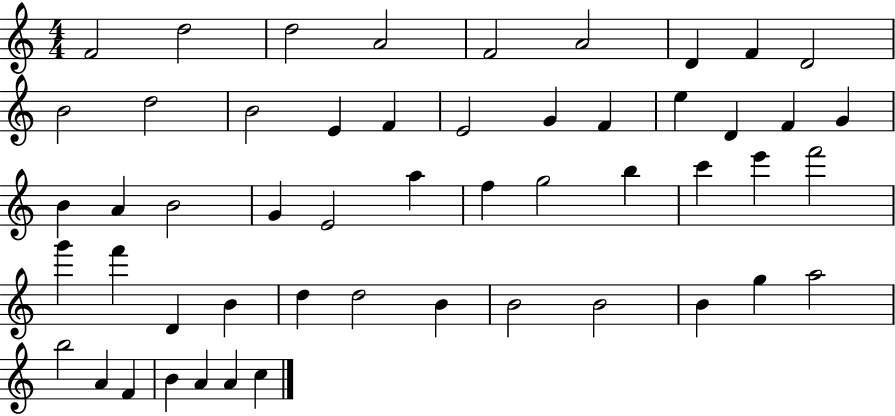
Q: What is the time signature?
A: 4/4